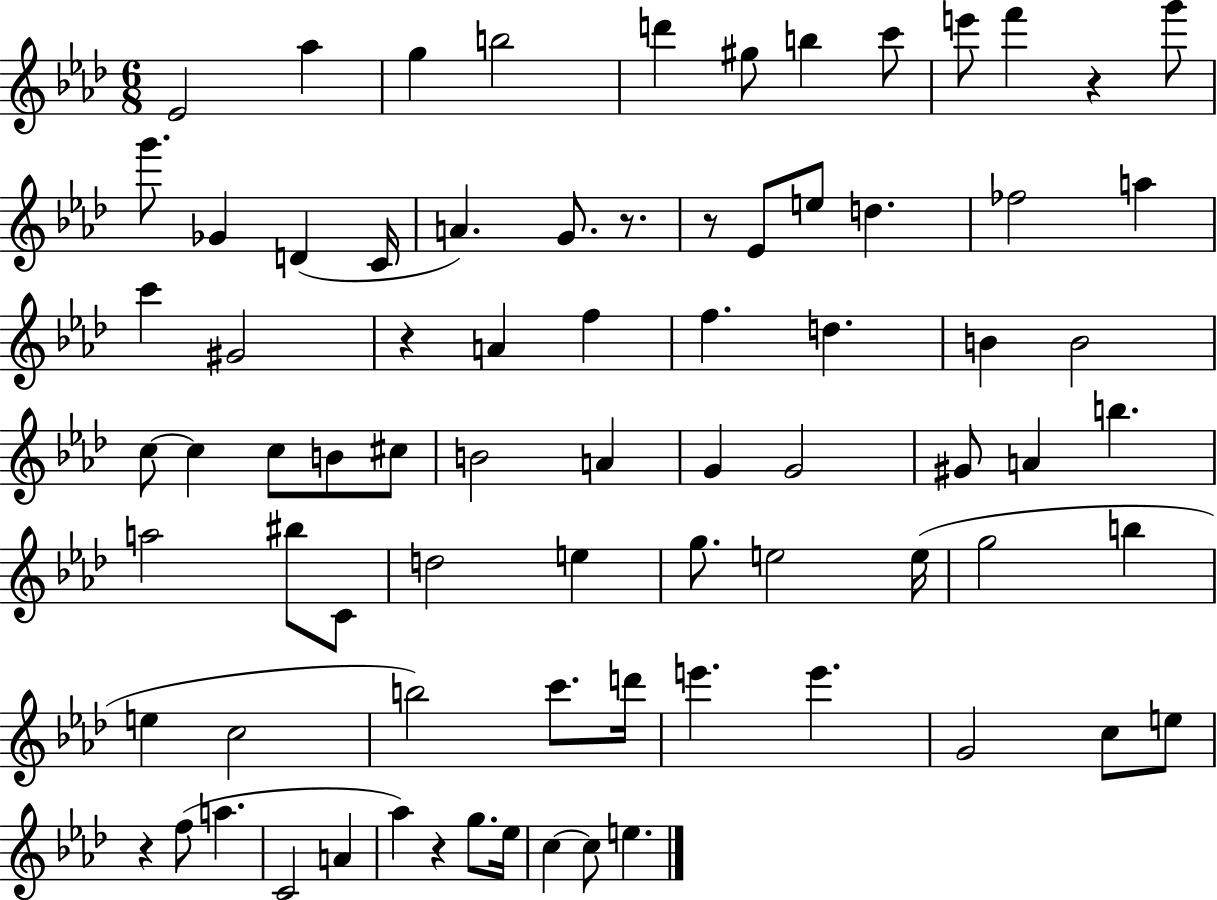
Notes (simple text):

Eb4/h Ab5/q G5/q B5/h D6/q G#5/e B5/q C6/e E6/e F6/q R/q G6/e G6/e. Gb4/q D4/q C4/s A4/q. G4/e. R/e. R/e Eb4/e E5/e D5/q. Fb5/h A5/q C6/q G#4/h R/q A4/q F5/q F5/q. D5/q. B4/q B4/h C5/e C5/q C5/e B4/e C#5/e B4/h A4/q G4/q G4/h G#4/e A4/q B5/q. A5/h B#5/e C4/e D5/h E5/q G5/e. E5/h E5/s G5/h B5/q E5/q C5/h B5/h C6/e. D6/s E6/q. E6/q. G4/h C5/e E5/e R/q F5/e A5/q. C4/h A4/q Ab5/q R/q G5/e. Eb5/s C5/q C5/e E5/q.